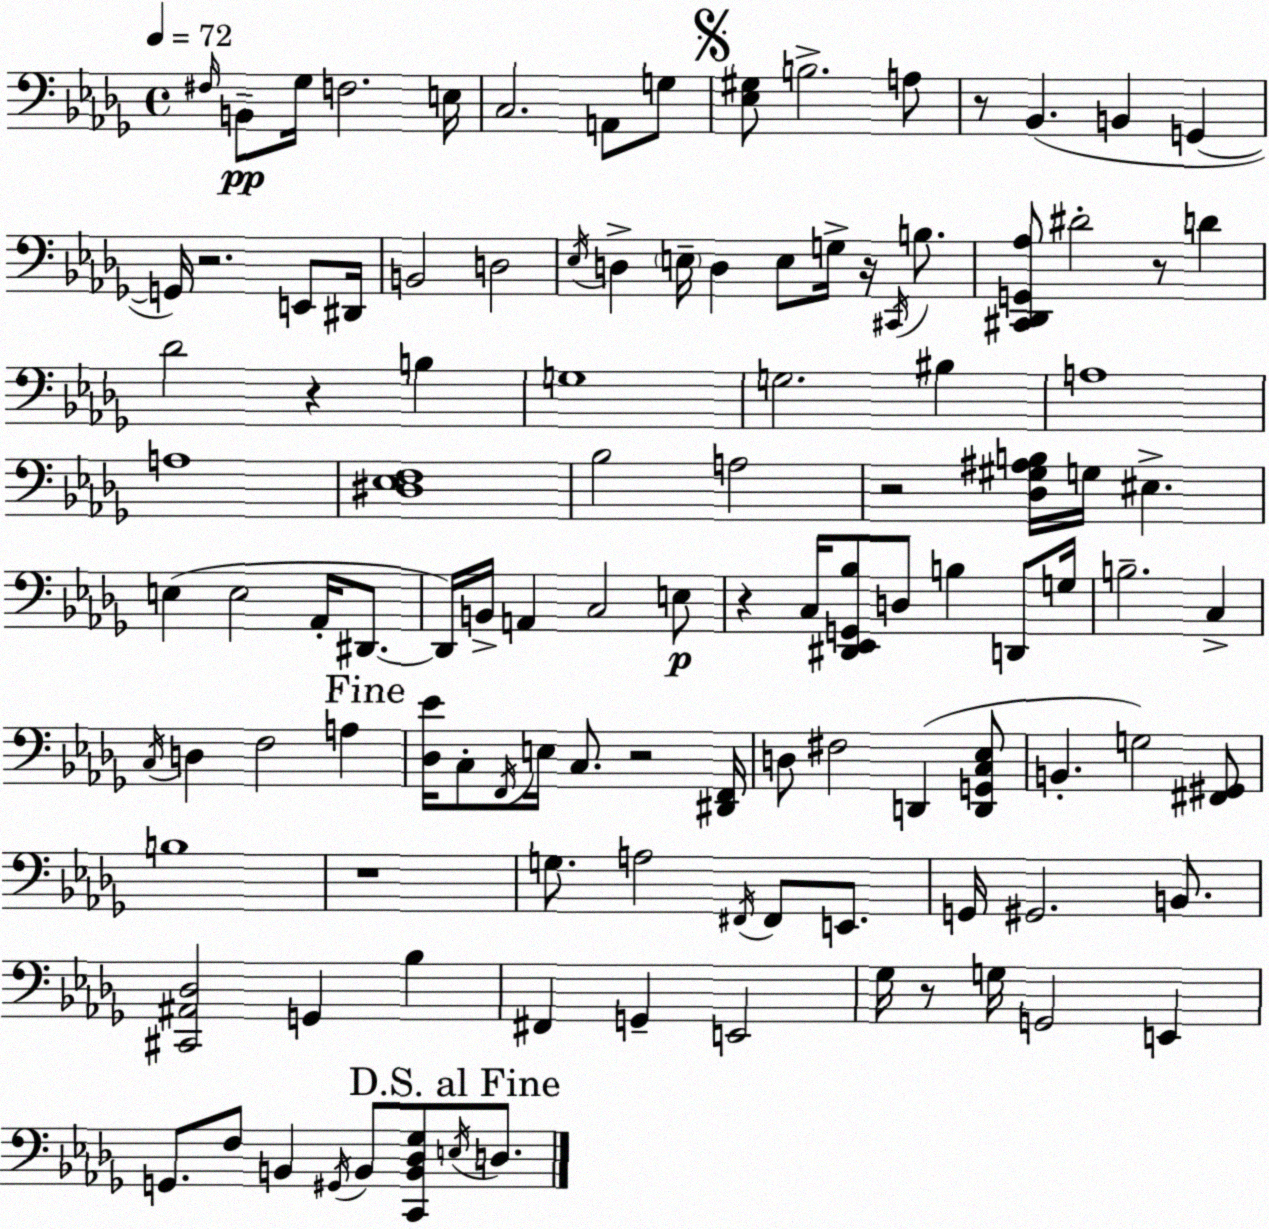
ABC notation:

X:1
T:
M:C
L:1/8
Q:1/4=72
K:Bbm clef=bass
{^F,/2} !pp!!tenuto!=B,, G,/2 =F,6 =E,/2 | C,6 =A,, =G, !segno!| [E,^G,] !accent!=B,6 =A, | z (B,,3 =B,,2 =G,,2- |
=G,,/2) z6 =E,, ^D,,/2 | =B,,4 =D,4 | {/E,/2} !accent!=D,2 !tenuto!=E,/2 =D,2 =E, !accent!=G,/2 z/2 {/^C,,/2} =B,3/2 | [^C,,D,,=G,,A,] .^D4 z =D2 |
D4 z2 =B,2 | =G,8 | =G,6 ^B,2 | =A,8 |
=A,8 | [^D,E,F,]8 | B,4 =A,4 | z4 [D,^G,^A,=B,]/2 =G,/2 !accent!^E,3 |
(=E,2 =E,4 .A,,/2 ^D,,3/2- | ^D,,/2) !accent!=B,,/2 =A,,2 C,4 !p!=E, | z2 C,/2 [^D,,E,,=G,,B,] =D, =B,2 =D,, =G,/2 | !tenuto!=B,6 !accent!C,2 |
{/C,/2} =D,2 F,4 =A,2 "^Fine"| [D,E]/2 .C, {/F,,/2} =E,/2 C,3/2 z4 [^D,,F,,]/2 | =D, ^F,4 (=D,,2 [=D,,=G,,C,E,] | .=B,,3 =G,4) [^F,,^G,,] |
=B,8 | z8 | =G,3/2 =A,4 {/^F,,/2} ^F,, =E,,3/2 | =G,,/2 ^G,,6 =B,,3/2 |
[^C,,^A,,D,]4 =G,,2 B,2 | ^F,,2 !tenuto!=G,,2 =E,,4 | G,/2 z =G,/2 =G,,4 =E,,2 | =G,,3/2 F, =B,,2 {/^G,,/2} =B,, [C,,=B,,D,_G,] {/=E,/2} =D,3/2 "^D.S. al Fine"|]